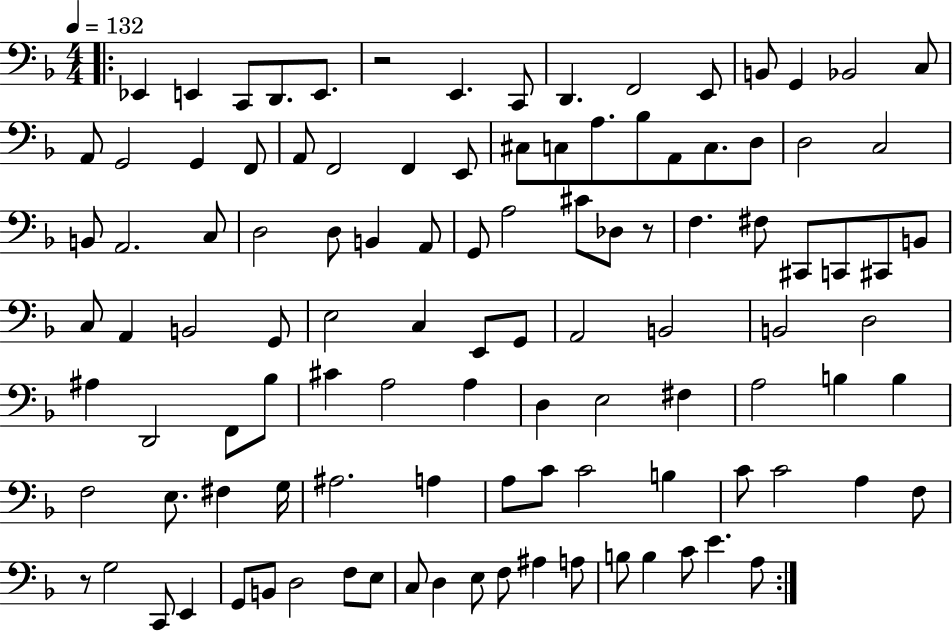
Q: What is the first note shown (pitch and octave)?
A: Eb2